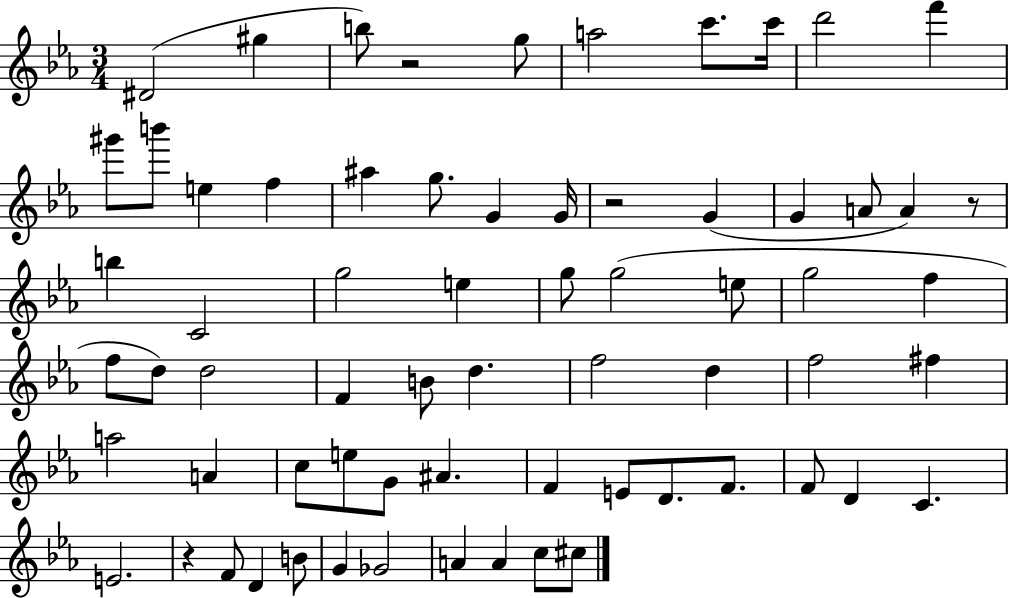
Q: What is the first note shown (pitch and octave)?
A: D#4